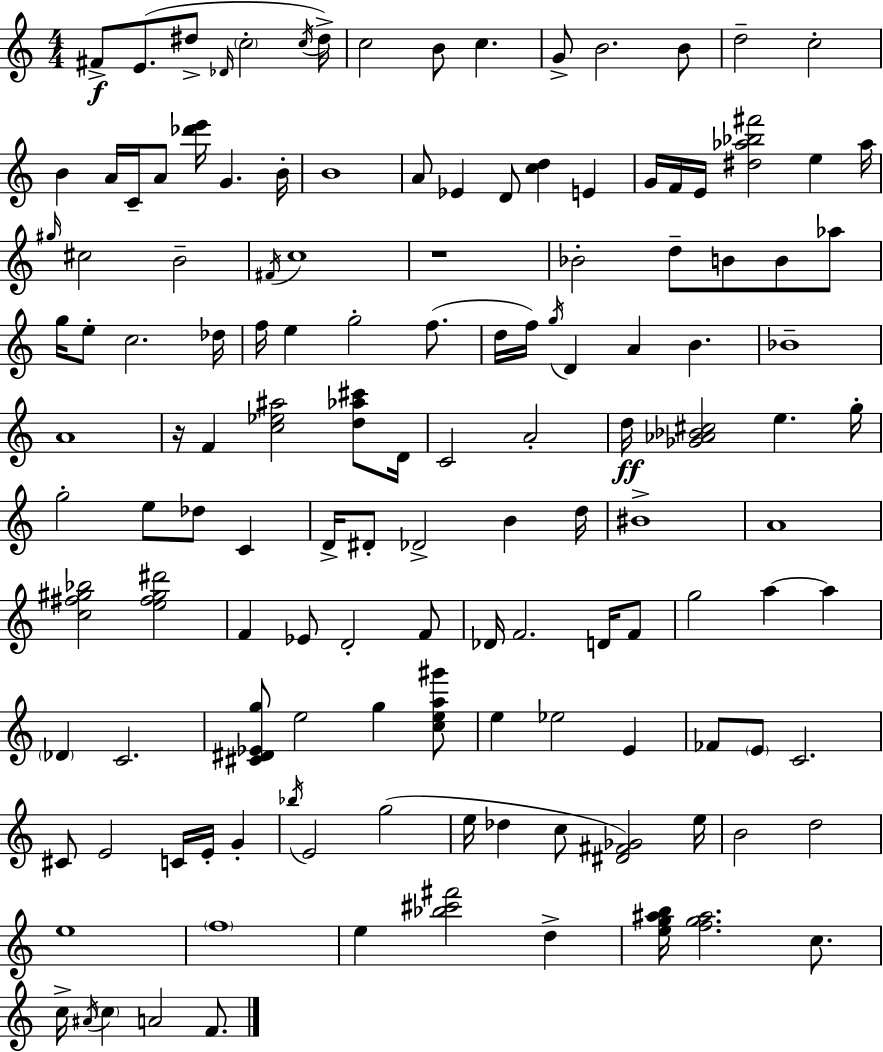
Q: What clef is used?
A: treble